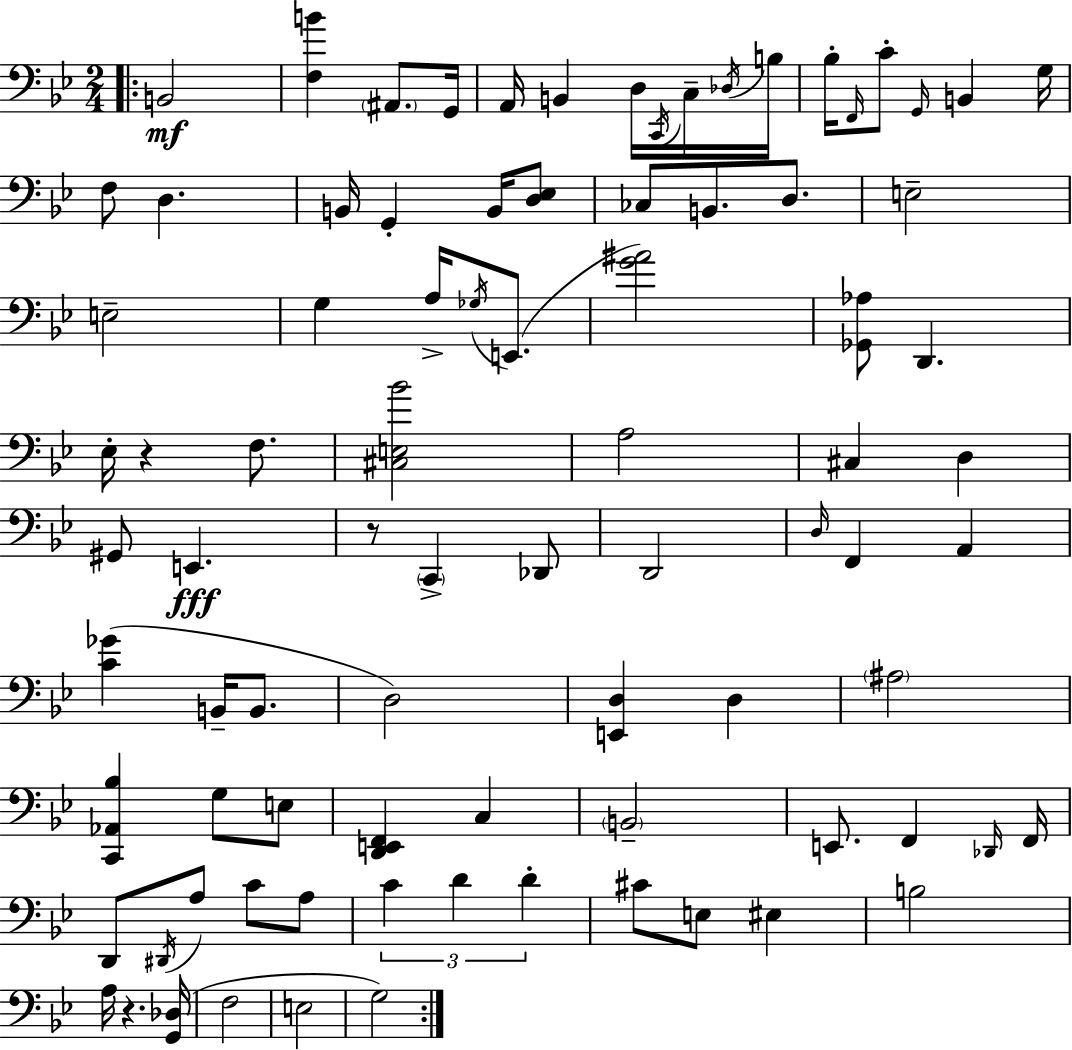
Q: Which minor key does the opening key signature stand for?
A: G minor